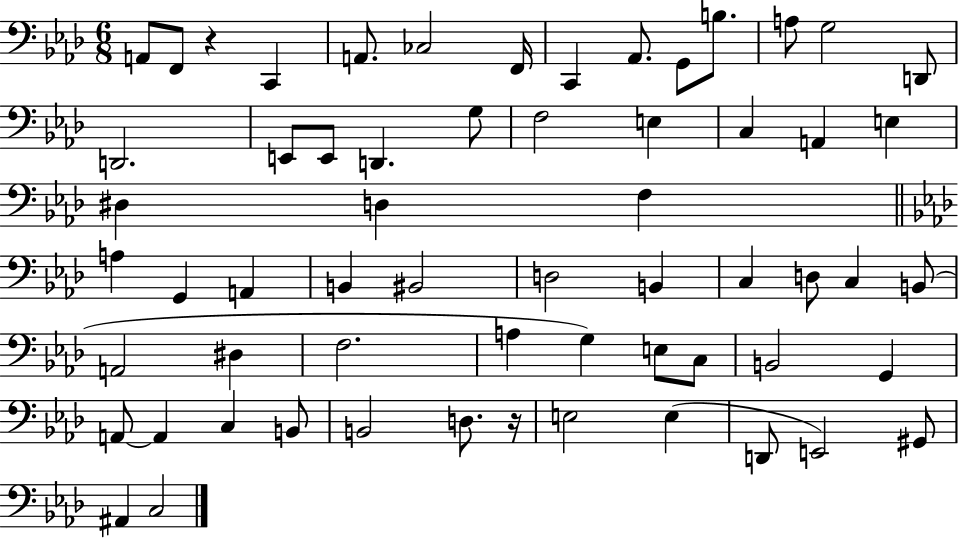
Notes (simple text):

A2/e F2/e R/q C2/q A2/e. Cb3/h F2/s C2/q Ab2/e. G2/e B3/e. A3/e G3/h D2/e D2/h. E2/e E2/e D2/q. G3/e F3/h E3/q C3/q A2/q E3/q D#3/q D3/q F3/q A3/q G2/q A2/q B2/q B#2/h D3/h B2/q C3/q D3/e C3/q B2/e A2/h D#3/q F3/h. A3/q G3/q E3/e C3/e B2/h G2/q A2/e A2/q C3/q B2/e B2/h D3/e. R/s E3/h E3/q D2/e E2/h G#2/e A#2/q C3/h